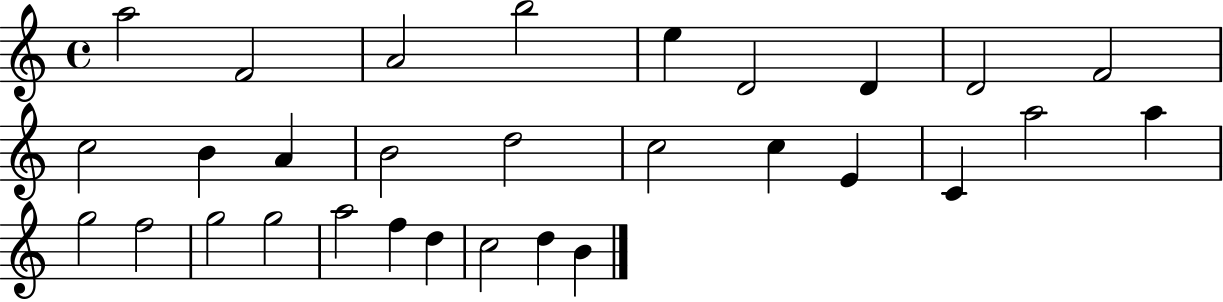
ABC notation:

X:1
T:
M:C
L:1/8
K:C
a4 F4 | A4 b4 | e2 D4 D2 | D4 F4 |
c4 B2 A2 | B4 d4 | c4 c2 E2 | C2 a4 a2 |
g4 f4 | g4 g4 | a4 f2 d2 | c4 d2 B2 |]